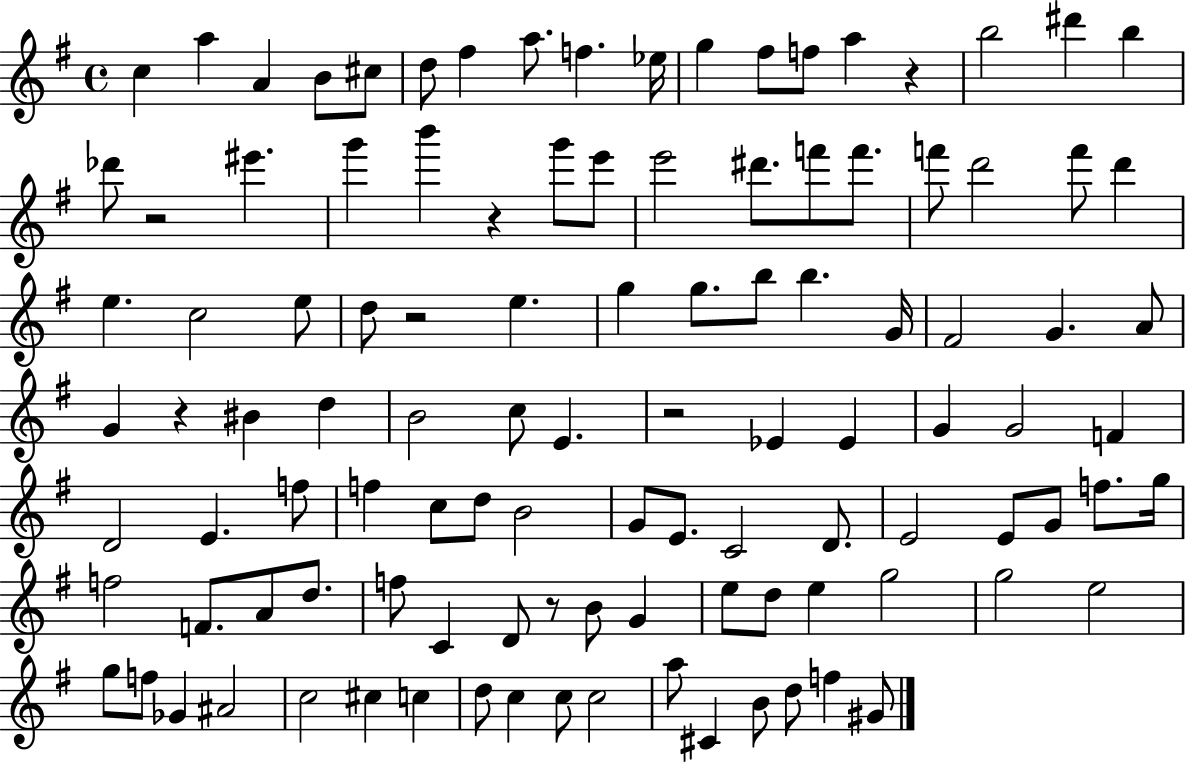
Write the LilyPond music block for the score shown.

{
  \clef treble
  \time 4/4
  \defaultTimeSignature
  \key g \major
  c''4 a''4 a'4 b'8 cis''8 | d''8 fis''4 a''8. f''4. ees''16 | g''4 fis''8 f''8 a''4 r4 | b''2 dis'''4 b''4 | \break des'''8 r2 eis'''4. | g'''4 b'''4 r4 g'''8 e'''8 | e'''2 dis'''8. f'''8 f'''8. | f'''8 d'''2 f'''8 d'''4 | \break e''4. c''2 e''8 | d''8 r2 e''4. | g''4 g''8. b''8 b''4. g'16 | fis'2 g'4. a'8 | \break g'4 r4 bis'4 d''4 | b'2 c''8 e'4. | r2 ees'4 ees'4 | g'4 g'2 f'4 | \break d'2 e'4. f''8 | f''4 c''8 d''8 b'2 | g'8 e'8. c'2 d'8. | e'2 e'8 g'8 f''8. g''16 | \break f''2 f'8. a'8 d''8. | f''8 c'4 d'8 r8 b'8 g'4 | e''8 d''8 e''4 g''2 | g''2 e''2 | \break g''8 f''8 ges'4 ais'2 | c''2 cis''4 c''4 | d''8 c''4 c''8 c''2 | a''8 cis'4 b'8 d''8 f''4 gis'8 | \break \bar "|."
}